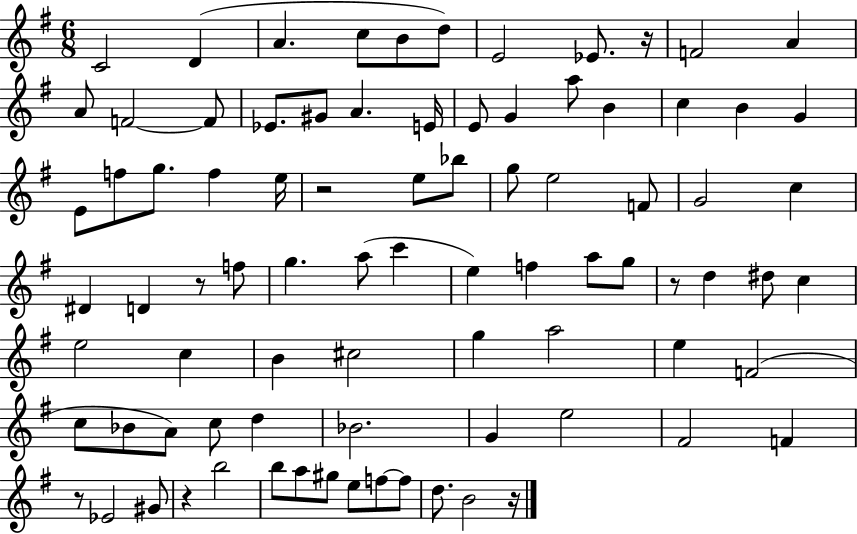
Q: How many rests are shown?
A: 7